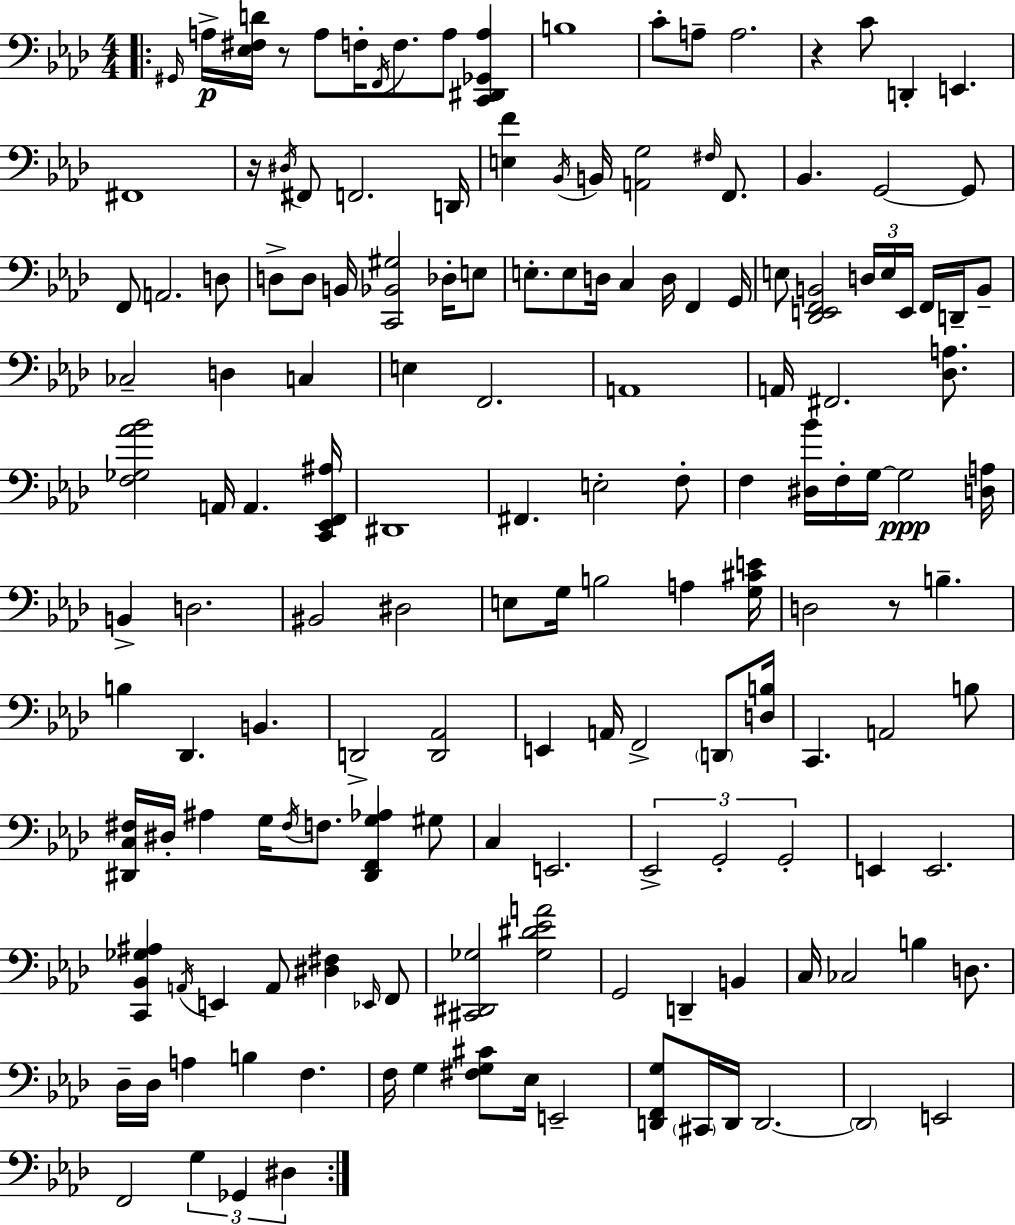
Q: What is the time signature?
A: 4/4